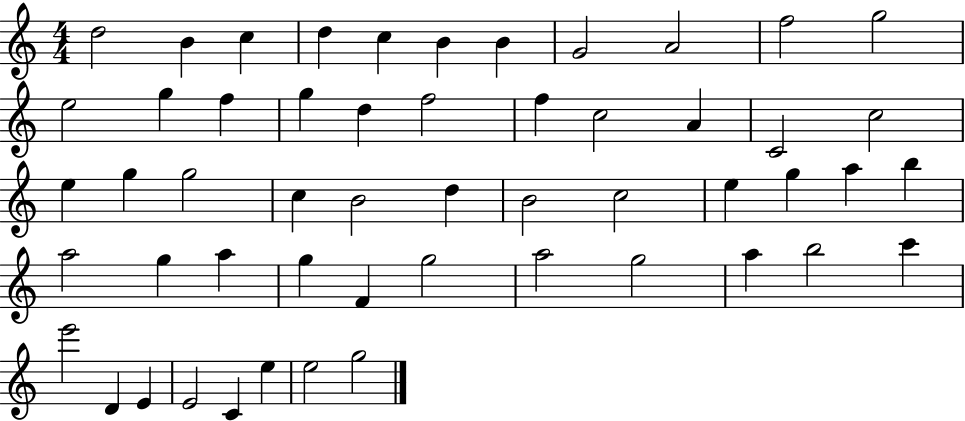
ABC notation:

X:1
T:
M:4/4
L:1/8
K:C
d4 B2 c2 | d2 c2 B2 B2 | G4 A4 | f4 g4 |
e4 g2 f2 | g2 d2 f4 | f2 c4 A2 | C4 c4 |
e2 g2 g4 | c2 B4 d2 | B4 c4 | e2 g2 a2 b2 |
a4 g2 a2 | g2 F2 g4 | a4 g4 | a2 b4 c'2 |
e'4 D2 E2 | E4 C2 e2 | e4 g4 |]